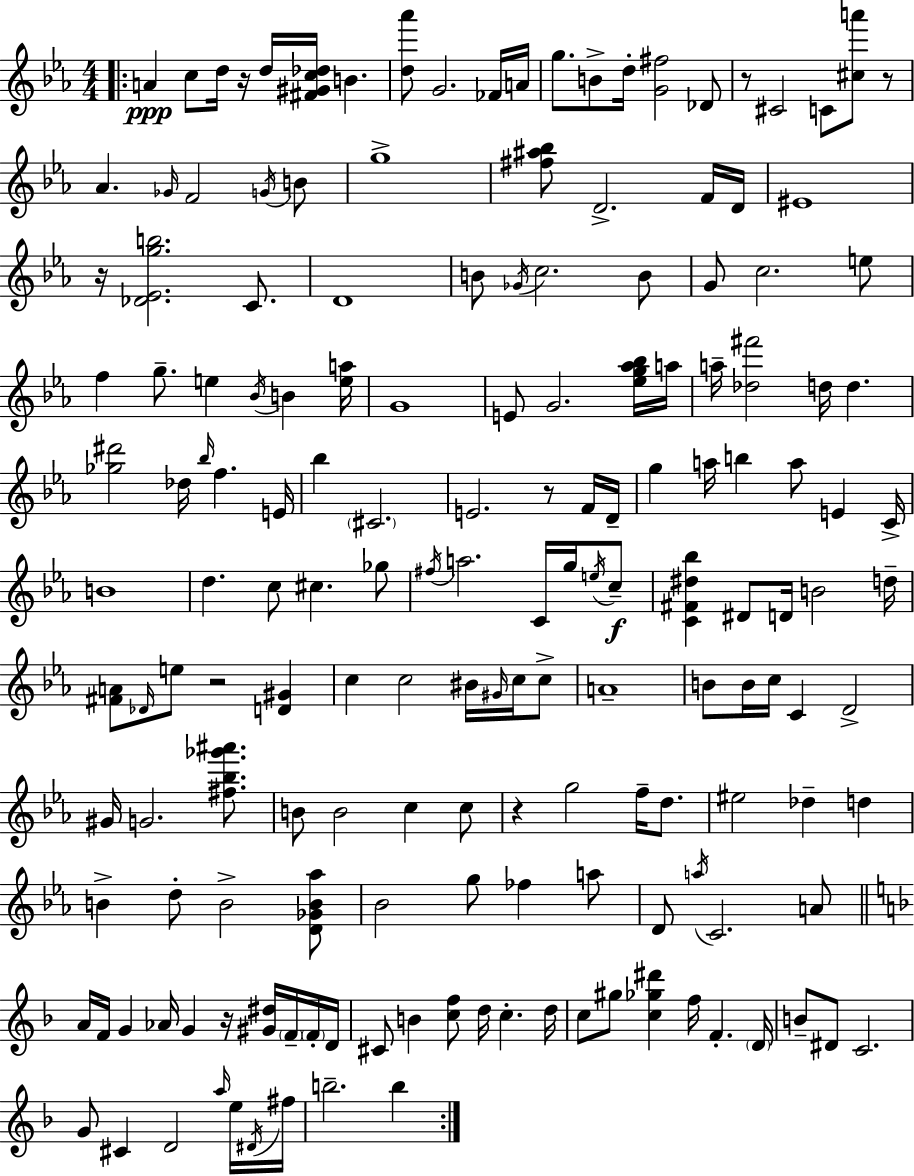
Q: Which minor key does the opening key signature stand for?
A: C minor